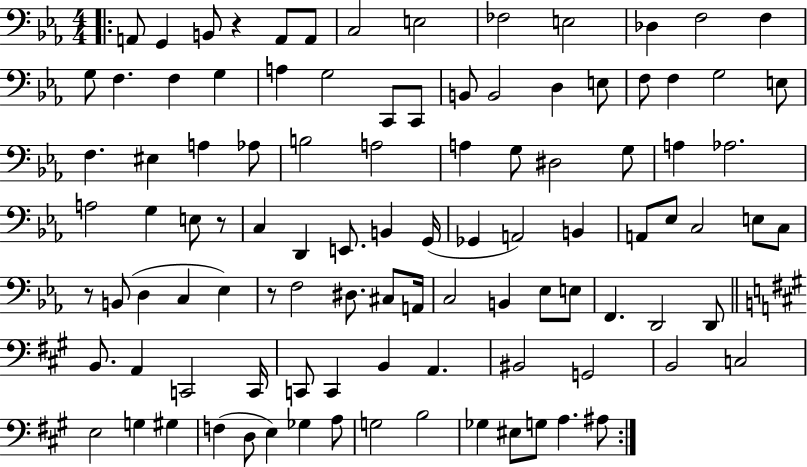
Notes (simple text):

A2/e G2/q B2/e R/q A2/e A2/e C3/h E3/h Fb3/h E3/h Db3/q F3/h F3/q G3/e F3/q. F3/q G3/q A3/q G3/h C2/e C2/e B2/e B2/h D3/q E3/e F3/e F3/q G3/h E3/e F3/q. E#3/q A3/q Ab3/e B3/h A3/h A3/q G3/e D#3/h G3/e A3/q Ab3/h. A3/h G3/q E3/e R/e C3/q D2/q E2/e. B2/q G2/s Gb2/q A2/h B2/q A2/e Eb3/e C3/h E3/e C3/e R/e B2/e D3/q C3/q Eb3/q R/e F3/h D#3/e. C#3/e A2/s C3/h B2/q Eb3/e E3/e F2/q. D2/h D2/e B2/e. A2/q C2/h C2/s C2/e C2/q B2/q A2/q. B#2/h G2/h B2/h C3/h E3/h G3/q G#3/q F3/q D3/e E3/q Gb3/q A3/e G3/h B3/h Gb3/q E#3/e G3/e A3/q. A#3/e